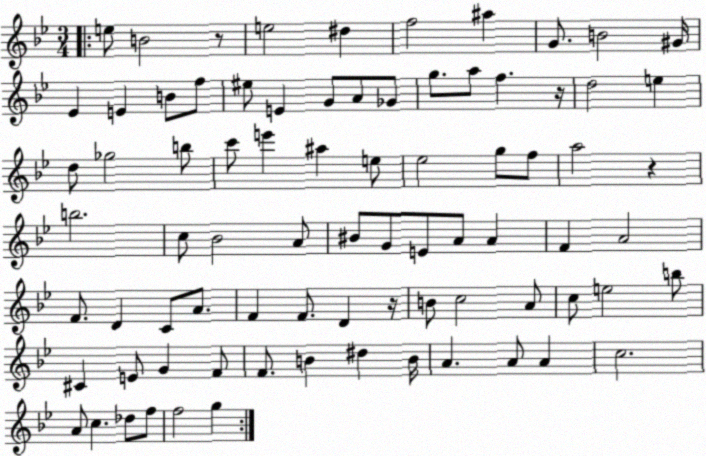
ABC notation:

X:1
T:
M:3/4
L:1/8
K:Bb
|: =e =B4 z | =e4 ^d2 | f4 ^a2 | G3/2 =B4 ^G/2 |
E2 =E2 =B f | ^e =E2 G A _G | g3/2 a f3 z/2 | d4 =e2 |
d _g4 =b | c' =e'2 ^a2 =e | e4 g f | a4 z2 |
=b6 | c B4 A | ^B G =E A A2 | F2 A4 |
F3/2 D2 C A3/2 | F2 F3/2 D2 z/2 | =B c4 A | c =e4 =b |
^C2 =E G2 F | F3/2 =B2 ^d2 =B/2 | A3 A A2 | c6 |
A c3 _d f | f4 g2 :|